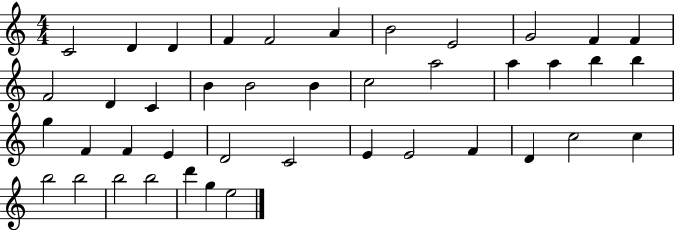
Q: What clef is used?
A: treble